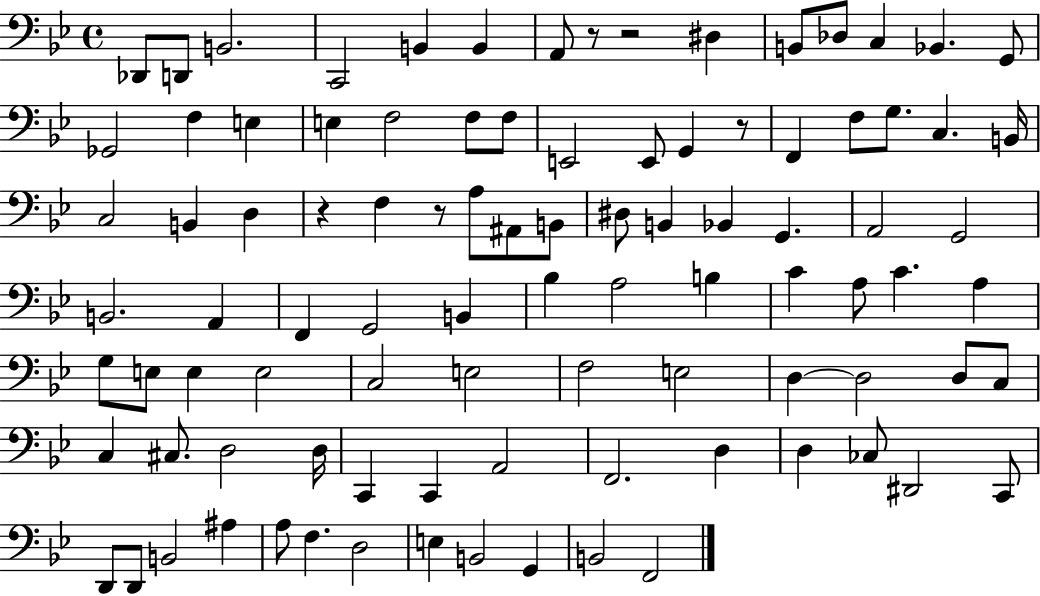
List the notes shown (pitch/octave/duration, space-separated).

Db2/e D2/e B2/h. C2/h B2/q B2/q A2/e R/e R/h D#3/q B2/e Db3/e C3/q Bb2/q. G2/e Gb2/h F3/q E3/q E3/q F3/h F3/e F3/e E2/h E2/e G2/q R/e F2/q F3/e G3/e. C3/q. B2/s C3/h B2/q D3/q R/q F3/q R/e A3/e A#2/e B2/e D#3/e B2/q Bb2/q G2/q. A2/h G2/h B2/h. A2/q F2/q G2/h B2/q Bb3/q A3/h B3/q C4/q A3/e C4/q. A3/q G3/e E3/e E3/q E3/h C3/h E3/h F3/h E3/h D3/q D3/h D3/e C3/e C3/q C#3/e. D3/h D3/s C2/q C2/q A2/h F2/h. D3/q D3/q Cb3/e D#2/h C2/e D2/e D2/e B2/h A#3/q A3/e F3/q. D3/h E3/q B2/h G2/q B2/h F2/h